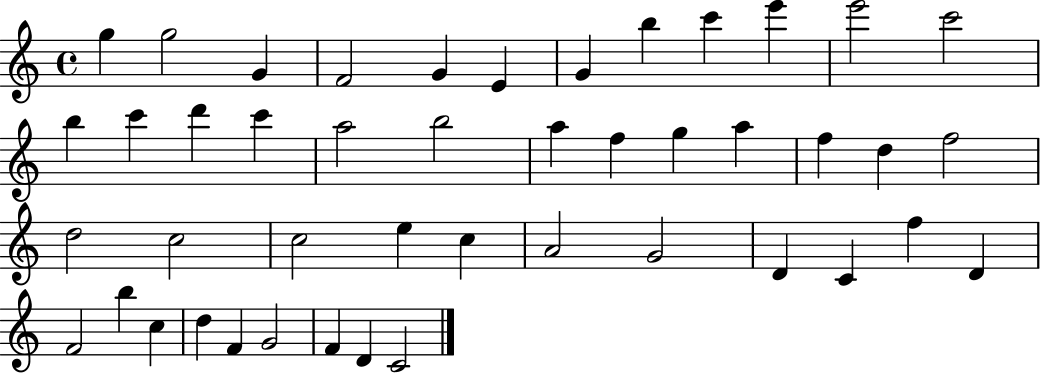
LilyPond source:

{
  \clef treble
  \time 4/4
  \defaultTimeSignature
  \key c \major
  g''4 g''2 g'4 | f'2 g'4 e'4 | g'4 b''4 c'''4 e'''4 | e'''2 c'''2 | \break b''4 c'''4 d'''4 c'''4 | a''2 b''2 | a''4 f''4 g''4 a''4 | f''4 d''4 f''2 | \break d''2 c''2 | c''2 e''4 c''4 | a'2 g'2 | d'4 c'4 f''4 d'4 | \break f'2 b''4 c''4 | d''4 f'4 g'2 | f'4 d'4 c'2 | \bar "|."
}